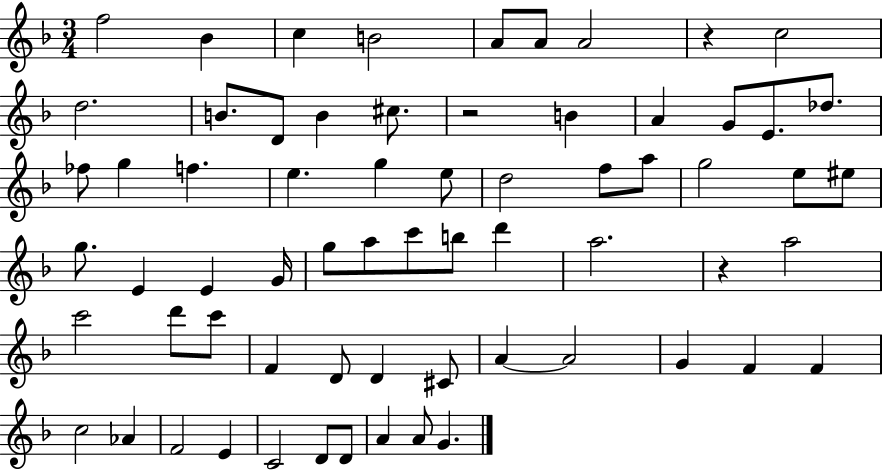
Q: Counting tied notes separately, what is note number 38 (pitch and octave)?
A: B5